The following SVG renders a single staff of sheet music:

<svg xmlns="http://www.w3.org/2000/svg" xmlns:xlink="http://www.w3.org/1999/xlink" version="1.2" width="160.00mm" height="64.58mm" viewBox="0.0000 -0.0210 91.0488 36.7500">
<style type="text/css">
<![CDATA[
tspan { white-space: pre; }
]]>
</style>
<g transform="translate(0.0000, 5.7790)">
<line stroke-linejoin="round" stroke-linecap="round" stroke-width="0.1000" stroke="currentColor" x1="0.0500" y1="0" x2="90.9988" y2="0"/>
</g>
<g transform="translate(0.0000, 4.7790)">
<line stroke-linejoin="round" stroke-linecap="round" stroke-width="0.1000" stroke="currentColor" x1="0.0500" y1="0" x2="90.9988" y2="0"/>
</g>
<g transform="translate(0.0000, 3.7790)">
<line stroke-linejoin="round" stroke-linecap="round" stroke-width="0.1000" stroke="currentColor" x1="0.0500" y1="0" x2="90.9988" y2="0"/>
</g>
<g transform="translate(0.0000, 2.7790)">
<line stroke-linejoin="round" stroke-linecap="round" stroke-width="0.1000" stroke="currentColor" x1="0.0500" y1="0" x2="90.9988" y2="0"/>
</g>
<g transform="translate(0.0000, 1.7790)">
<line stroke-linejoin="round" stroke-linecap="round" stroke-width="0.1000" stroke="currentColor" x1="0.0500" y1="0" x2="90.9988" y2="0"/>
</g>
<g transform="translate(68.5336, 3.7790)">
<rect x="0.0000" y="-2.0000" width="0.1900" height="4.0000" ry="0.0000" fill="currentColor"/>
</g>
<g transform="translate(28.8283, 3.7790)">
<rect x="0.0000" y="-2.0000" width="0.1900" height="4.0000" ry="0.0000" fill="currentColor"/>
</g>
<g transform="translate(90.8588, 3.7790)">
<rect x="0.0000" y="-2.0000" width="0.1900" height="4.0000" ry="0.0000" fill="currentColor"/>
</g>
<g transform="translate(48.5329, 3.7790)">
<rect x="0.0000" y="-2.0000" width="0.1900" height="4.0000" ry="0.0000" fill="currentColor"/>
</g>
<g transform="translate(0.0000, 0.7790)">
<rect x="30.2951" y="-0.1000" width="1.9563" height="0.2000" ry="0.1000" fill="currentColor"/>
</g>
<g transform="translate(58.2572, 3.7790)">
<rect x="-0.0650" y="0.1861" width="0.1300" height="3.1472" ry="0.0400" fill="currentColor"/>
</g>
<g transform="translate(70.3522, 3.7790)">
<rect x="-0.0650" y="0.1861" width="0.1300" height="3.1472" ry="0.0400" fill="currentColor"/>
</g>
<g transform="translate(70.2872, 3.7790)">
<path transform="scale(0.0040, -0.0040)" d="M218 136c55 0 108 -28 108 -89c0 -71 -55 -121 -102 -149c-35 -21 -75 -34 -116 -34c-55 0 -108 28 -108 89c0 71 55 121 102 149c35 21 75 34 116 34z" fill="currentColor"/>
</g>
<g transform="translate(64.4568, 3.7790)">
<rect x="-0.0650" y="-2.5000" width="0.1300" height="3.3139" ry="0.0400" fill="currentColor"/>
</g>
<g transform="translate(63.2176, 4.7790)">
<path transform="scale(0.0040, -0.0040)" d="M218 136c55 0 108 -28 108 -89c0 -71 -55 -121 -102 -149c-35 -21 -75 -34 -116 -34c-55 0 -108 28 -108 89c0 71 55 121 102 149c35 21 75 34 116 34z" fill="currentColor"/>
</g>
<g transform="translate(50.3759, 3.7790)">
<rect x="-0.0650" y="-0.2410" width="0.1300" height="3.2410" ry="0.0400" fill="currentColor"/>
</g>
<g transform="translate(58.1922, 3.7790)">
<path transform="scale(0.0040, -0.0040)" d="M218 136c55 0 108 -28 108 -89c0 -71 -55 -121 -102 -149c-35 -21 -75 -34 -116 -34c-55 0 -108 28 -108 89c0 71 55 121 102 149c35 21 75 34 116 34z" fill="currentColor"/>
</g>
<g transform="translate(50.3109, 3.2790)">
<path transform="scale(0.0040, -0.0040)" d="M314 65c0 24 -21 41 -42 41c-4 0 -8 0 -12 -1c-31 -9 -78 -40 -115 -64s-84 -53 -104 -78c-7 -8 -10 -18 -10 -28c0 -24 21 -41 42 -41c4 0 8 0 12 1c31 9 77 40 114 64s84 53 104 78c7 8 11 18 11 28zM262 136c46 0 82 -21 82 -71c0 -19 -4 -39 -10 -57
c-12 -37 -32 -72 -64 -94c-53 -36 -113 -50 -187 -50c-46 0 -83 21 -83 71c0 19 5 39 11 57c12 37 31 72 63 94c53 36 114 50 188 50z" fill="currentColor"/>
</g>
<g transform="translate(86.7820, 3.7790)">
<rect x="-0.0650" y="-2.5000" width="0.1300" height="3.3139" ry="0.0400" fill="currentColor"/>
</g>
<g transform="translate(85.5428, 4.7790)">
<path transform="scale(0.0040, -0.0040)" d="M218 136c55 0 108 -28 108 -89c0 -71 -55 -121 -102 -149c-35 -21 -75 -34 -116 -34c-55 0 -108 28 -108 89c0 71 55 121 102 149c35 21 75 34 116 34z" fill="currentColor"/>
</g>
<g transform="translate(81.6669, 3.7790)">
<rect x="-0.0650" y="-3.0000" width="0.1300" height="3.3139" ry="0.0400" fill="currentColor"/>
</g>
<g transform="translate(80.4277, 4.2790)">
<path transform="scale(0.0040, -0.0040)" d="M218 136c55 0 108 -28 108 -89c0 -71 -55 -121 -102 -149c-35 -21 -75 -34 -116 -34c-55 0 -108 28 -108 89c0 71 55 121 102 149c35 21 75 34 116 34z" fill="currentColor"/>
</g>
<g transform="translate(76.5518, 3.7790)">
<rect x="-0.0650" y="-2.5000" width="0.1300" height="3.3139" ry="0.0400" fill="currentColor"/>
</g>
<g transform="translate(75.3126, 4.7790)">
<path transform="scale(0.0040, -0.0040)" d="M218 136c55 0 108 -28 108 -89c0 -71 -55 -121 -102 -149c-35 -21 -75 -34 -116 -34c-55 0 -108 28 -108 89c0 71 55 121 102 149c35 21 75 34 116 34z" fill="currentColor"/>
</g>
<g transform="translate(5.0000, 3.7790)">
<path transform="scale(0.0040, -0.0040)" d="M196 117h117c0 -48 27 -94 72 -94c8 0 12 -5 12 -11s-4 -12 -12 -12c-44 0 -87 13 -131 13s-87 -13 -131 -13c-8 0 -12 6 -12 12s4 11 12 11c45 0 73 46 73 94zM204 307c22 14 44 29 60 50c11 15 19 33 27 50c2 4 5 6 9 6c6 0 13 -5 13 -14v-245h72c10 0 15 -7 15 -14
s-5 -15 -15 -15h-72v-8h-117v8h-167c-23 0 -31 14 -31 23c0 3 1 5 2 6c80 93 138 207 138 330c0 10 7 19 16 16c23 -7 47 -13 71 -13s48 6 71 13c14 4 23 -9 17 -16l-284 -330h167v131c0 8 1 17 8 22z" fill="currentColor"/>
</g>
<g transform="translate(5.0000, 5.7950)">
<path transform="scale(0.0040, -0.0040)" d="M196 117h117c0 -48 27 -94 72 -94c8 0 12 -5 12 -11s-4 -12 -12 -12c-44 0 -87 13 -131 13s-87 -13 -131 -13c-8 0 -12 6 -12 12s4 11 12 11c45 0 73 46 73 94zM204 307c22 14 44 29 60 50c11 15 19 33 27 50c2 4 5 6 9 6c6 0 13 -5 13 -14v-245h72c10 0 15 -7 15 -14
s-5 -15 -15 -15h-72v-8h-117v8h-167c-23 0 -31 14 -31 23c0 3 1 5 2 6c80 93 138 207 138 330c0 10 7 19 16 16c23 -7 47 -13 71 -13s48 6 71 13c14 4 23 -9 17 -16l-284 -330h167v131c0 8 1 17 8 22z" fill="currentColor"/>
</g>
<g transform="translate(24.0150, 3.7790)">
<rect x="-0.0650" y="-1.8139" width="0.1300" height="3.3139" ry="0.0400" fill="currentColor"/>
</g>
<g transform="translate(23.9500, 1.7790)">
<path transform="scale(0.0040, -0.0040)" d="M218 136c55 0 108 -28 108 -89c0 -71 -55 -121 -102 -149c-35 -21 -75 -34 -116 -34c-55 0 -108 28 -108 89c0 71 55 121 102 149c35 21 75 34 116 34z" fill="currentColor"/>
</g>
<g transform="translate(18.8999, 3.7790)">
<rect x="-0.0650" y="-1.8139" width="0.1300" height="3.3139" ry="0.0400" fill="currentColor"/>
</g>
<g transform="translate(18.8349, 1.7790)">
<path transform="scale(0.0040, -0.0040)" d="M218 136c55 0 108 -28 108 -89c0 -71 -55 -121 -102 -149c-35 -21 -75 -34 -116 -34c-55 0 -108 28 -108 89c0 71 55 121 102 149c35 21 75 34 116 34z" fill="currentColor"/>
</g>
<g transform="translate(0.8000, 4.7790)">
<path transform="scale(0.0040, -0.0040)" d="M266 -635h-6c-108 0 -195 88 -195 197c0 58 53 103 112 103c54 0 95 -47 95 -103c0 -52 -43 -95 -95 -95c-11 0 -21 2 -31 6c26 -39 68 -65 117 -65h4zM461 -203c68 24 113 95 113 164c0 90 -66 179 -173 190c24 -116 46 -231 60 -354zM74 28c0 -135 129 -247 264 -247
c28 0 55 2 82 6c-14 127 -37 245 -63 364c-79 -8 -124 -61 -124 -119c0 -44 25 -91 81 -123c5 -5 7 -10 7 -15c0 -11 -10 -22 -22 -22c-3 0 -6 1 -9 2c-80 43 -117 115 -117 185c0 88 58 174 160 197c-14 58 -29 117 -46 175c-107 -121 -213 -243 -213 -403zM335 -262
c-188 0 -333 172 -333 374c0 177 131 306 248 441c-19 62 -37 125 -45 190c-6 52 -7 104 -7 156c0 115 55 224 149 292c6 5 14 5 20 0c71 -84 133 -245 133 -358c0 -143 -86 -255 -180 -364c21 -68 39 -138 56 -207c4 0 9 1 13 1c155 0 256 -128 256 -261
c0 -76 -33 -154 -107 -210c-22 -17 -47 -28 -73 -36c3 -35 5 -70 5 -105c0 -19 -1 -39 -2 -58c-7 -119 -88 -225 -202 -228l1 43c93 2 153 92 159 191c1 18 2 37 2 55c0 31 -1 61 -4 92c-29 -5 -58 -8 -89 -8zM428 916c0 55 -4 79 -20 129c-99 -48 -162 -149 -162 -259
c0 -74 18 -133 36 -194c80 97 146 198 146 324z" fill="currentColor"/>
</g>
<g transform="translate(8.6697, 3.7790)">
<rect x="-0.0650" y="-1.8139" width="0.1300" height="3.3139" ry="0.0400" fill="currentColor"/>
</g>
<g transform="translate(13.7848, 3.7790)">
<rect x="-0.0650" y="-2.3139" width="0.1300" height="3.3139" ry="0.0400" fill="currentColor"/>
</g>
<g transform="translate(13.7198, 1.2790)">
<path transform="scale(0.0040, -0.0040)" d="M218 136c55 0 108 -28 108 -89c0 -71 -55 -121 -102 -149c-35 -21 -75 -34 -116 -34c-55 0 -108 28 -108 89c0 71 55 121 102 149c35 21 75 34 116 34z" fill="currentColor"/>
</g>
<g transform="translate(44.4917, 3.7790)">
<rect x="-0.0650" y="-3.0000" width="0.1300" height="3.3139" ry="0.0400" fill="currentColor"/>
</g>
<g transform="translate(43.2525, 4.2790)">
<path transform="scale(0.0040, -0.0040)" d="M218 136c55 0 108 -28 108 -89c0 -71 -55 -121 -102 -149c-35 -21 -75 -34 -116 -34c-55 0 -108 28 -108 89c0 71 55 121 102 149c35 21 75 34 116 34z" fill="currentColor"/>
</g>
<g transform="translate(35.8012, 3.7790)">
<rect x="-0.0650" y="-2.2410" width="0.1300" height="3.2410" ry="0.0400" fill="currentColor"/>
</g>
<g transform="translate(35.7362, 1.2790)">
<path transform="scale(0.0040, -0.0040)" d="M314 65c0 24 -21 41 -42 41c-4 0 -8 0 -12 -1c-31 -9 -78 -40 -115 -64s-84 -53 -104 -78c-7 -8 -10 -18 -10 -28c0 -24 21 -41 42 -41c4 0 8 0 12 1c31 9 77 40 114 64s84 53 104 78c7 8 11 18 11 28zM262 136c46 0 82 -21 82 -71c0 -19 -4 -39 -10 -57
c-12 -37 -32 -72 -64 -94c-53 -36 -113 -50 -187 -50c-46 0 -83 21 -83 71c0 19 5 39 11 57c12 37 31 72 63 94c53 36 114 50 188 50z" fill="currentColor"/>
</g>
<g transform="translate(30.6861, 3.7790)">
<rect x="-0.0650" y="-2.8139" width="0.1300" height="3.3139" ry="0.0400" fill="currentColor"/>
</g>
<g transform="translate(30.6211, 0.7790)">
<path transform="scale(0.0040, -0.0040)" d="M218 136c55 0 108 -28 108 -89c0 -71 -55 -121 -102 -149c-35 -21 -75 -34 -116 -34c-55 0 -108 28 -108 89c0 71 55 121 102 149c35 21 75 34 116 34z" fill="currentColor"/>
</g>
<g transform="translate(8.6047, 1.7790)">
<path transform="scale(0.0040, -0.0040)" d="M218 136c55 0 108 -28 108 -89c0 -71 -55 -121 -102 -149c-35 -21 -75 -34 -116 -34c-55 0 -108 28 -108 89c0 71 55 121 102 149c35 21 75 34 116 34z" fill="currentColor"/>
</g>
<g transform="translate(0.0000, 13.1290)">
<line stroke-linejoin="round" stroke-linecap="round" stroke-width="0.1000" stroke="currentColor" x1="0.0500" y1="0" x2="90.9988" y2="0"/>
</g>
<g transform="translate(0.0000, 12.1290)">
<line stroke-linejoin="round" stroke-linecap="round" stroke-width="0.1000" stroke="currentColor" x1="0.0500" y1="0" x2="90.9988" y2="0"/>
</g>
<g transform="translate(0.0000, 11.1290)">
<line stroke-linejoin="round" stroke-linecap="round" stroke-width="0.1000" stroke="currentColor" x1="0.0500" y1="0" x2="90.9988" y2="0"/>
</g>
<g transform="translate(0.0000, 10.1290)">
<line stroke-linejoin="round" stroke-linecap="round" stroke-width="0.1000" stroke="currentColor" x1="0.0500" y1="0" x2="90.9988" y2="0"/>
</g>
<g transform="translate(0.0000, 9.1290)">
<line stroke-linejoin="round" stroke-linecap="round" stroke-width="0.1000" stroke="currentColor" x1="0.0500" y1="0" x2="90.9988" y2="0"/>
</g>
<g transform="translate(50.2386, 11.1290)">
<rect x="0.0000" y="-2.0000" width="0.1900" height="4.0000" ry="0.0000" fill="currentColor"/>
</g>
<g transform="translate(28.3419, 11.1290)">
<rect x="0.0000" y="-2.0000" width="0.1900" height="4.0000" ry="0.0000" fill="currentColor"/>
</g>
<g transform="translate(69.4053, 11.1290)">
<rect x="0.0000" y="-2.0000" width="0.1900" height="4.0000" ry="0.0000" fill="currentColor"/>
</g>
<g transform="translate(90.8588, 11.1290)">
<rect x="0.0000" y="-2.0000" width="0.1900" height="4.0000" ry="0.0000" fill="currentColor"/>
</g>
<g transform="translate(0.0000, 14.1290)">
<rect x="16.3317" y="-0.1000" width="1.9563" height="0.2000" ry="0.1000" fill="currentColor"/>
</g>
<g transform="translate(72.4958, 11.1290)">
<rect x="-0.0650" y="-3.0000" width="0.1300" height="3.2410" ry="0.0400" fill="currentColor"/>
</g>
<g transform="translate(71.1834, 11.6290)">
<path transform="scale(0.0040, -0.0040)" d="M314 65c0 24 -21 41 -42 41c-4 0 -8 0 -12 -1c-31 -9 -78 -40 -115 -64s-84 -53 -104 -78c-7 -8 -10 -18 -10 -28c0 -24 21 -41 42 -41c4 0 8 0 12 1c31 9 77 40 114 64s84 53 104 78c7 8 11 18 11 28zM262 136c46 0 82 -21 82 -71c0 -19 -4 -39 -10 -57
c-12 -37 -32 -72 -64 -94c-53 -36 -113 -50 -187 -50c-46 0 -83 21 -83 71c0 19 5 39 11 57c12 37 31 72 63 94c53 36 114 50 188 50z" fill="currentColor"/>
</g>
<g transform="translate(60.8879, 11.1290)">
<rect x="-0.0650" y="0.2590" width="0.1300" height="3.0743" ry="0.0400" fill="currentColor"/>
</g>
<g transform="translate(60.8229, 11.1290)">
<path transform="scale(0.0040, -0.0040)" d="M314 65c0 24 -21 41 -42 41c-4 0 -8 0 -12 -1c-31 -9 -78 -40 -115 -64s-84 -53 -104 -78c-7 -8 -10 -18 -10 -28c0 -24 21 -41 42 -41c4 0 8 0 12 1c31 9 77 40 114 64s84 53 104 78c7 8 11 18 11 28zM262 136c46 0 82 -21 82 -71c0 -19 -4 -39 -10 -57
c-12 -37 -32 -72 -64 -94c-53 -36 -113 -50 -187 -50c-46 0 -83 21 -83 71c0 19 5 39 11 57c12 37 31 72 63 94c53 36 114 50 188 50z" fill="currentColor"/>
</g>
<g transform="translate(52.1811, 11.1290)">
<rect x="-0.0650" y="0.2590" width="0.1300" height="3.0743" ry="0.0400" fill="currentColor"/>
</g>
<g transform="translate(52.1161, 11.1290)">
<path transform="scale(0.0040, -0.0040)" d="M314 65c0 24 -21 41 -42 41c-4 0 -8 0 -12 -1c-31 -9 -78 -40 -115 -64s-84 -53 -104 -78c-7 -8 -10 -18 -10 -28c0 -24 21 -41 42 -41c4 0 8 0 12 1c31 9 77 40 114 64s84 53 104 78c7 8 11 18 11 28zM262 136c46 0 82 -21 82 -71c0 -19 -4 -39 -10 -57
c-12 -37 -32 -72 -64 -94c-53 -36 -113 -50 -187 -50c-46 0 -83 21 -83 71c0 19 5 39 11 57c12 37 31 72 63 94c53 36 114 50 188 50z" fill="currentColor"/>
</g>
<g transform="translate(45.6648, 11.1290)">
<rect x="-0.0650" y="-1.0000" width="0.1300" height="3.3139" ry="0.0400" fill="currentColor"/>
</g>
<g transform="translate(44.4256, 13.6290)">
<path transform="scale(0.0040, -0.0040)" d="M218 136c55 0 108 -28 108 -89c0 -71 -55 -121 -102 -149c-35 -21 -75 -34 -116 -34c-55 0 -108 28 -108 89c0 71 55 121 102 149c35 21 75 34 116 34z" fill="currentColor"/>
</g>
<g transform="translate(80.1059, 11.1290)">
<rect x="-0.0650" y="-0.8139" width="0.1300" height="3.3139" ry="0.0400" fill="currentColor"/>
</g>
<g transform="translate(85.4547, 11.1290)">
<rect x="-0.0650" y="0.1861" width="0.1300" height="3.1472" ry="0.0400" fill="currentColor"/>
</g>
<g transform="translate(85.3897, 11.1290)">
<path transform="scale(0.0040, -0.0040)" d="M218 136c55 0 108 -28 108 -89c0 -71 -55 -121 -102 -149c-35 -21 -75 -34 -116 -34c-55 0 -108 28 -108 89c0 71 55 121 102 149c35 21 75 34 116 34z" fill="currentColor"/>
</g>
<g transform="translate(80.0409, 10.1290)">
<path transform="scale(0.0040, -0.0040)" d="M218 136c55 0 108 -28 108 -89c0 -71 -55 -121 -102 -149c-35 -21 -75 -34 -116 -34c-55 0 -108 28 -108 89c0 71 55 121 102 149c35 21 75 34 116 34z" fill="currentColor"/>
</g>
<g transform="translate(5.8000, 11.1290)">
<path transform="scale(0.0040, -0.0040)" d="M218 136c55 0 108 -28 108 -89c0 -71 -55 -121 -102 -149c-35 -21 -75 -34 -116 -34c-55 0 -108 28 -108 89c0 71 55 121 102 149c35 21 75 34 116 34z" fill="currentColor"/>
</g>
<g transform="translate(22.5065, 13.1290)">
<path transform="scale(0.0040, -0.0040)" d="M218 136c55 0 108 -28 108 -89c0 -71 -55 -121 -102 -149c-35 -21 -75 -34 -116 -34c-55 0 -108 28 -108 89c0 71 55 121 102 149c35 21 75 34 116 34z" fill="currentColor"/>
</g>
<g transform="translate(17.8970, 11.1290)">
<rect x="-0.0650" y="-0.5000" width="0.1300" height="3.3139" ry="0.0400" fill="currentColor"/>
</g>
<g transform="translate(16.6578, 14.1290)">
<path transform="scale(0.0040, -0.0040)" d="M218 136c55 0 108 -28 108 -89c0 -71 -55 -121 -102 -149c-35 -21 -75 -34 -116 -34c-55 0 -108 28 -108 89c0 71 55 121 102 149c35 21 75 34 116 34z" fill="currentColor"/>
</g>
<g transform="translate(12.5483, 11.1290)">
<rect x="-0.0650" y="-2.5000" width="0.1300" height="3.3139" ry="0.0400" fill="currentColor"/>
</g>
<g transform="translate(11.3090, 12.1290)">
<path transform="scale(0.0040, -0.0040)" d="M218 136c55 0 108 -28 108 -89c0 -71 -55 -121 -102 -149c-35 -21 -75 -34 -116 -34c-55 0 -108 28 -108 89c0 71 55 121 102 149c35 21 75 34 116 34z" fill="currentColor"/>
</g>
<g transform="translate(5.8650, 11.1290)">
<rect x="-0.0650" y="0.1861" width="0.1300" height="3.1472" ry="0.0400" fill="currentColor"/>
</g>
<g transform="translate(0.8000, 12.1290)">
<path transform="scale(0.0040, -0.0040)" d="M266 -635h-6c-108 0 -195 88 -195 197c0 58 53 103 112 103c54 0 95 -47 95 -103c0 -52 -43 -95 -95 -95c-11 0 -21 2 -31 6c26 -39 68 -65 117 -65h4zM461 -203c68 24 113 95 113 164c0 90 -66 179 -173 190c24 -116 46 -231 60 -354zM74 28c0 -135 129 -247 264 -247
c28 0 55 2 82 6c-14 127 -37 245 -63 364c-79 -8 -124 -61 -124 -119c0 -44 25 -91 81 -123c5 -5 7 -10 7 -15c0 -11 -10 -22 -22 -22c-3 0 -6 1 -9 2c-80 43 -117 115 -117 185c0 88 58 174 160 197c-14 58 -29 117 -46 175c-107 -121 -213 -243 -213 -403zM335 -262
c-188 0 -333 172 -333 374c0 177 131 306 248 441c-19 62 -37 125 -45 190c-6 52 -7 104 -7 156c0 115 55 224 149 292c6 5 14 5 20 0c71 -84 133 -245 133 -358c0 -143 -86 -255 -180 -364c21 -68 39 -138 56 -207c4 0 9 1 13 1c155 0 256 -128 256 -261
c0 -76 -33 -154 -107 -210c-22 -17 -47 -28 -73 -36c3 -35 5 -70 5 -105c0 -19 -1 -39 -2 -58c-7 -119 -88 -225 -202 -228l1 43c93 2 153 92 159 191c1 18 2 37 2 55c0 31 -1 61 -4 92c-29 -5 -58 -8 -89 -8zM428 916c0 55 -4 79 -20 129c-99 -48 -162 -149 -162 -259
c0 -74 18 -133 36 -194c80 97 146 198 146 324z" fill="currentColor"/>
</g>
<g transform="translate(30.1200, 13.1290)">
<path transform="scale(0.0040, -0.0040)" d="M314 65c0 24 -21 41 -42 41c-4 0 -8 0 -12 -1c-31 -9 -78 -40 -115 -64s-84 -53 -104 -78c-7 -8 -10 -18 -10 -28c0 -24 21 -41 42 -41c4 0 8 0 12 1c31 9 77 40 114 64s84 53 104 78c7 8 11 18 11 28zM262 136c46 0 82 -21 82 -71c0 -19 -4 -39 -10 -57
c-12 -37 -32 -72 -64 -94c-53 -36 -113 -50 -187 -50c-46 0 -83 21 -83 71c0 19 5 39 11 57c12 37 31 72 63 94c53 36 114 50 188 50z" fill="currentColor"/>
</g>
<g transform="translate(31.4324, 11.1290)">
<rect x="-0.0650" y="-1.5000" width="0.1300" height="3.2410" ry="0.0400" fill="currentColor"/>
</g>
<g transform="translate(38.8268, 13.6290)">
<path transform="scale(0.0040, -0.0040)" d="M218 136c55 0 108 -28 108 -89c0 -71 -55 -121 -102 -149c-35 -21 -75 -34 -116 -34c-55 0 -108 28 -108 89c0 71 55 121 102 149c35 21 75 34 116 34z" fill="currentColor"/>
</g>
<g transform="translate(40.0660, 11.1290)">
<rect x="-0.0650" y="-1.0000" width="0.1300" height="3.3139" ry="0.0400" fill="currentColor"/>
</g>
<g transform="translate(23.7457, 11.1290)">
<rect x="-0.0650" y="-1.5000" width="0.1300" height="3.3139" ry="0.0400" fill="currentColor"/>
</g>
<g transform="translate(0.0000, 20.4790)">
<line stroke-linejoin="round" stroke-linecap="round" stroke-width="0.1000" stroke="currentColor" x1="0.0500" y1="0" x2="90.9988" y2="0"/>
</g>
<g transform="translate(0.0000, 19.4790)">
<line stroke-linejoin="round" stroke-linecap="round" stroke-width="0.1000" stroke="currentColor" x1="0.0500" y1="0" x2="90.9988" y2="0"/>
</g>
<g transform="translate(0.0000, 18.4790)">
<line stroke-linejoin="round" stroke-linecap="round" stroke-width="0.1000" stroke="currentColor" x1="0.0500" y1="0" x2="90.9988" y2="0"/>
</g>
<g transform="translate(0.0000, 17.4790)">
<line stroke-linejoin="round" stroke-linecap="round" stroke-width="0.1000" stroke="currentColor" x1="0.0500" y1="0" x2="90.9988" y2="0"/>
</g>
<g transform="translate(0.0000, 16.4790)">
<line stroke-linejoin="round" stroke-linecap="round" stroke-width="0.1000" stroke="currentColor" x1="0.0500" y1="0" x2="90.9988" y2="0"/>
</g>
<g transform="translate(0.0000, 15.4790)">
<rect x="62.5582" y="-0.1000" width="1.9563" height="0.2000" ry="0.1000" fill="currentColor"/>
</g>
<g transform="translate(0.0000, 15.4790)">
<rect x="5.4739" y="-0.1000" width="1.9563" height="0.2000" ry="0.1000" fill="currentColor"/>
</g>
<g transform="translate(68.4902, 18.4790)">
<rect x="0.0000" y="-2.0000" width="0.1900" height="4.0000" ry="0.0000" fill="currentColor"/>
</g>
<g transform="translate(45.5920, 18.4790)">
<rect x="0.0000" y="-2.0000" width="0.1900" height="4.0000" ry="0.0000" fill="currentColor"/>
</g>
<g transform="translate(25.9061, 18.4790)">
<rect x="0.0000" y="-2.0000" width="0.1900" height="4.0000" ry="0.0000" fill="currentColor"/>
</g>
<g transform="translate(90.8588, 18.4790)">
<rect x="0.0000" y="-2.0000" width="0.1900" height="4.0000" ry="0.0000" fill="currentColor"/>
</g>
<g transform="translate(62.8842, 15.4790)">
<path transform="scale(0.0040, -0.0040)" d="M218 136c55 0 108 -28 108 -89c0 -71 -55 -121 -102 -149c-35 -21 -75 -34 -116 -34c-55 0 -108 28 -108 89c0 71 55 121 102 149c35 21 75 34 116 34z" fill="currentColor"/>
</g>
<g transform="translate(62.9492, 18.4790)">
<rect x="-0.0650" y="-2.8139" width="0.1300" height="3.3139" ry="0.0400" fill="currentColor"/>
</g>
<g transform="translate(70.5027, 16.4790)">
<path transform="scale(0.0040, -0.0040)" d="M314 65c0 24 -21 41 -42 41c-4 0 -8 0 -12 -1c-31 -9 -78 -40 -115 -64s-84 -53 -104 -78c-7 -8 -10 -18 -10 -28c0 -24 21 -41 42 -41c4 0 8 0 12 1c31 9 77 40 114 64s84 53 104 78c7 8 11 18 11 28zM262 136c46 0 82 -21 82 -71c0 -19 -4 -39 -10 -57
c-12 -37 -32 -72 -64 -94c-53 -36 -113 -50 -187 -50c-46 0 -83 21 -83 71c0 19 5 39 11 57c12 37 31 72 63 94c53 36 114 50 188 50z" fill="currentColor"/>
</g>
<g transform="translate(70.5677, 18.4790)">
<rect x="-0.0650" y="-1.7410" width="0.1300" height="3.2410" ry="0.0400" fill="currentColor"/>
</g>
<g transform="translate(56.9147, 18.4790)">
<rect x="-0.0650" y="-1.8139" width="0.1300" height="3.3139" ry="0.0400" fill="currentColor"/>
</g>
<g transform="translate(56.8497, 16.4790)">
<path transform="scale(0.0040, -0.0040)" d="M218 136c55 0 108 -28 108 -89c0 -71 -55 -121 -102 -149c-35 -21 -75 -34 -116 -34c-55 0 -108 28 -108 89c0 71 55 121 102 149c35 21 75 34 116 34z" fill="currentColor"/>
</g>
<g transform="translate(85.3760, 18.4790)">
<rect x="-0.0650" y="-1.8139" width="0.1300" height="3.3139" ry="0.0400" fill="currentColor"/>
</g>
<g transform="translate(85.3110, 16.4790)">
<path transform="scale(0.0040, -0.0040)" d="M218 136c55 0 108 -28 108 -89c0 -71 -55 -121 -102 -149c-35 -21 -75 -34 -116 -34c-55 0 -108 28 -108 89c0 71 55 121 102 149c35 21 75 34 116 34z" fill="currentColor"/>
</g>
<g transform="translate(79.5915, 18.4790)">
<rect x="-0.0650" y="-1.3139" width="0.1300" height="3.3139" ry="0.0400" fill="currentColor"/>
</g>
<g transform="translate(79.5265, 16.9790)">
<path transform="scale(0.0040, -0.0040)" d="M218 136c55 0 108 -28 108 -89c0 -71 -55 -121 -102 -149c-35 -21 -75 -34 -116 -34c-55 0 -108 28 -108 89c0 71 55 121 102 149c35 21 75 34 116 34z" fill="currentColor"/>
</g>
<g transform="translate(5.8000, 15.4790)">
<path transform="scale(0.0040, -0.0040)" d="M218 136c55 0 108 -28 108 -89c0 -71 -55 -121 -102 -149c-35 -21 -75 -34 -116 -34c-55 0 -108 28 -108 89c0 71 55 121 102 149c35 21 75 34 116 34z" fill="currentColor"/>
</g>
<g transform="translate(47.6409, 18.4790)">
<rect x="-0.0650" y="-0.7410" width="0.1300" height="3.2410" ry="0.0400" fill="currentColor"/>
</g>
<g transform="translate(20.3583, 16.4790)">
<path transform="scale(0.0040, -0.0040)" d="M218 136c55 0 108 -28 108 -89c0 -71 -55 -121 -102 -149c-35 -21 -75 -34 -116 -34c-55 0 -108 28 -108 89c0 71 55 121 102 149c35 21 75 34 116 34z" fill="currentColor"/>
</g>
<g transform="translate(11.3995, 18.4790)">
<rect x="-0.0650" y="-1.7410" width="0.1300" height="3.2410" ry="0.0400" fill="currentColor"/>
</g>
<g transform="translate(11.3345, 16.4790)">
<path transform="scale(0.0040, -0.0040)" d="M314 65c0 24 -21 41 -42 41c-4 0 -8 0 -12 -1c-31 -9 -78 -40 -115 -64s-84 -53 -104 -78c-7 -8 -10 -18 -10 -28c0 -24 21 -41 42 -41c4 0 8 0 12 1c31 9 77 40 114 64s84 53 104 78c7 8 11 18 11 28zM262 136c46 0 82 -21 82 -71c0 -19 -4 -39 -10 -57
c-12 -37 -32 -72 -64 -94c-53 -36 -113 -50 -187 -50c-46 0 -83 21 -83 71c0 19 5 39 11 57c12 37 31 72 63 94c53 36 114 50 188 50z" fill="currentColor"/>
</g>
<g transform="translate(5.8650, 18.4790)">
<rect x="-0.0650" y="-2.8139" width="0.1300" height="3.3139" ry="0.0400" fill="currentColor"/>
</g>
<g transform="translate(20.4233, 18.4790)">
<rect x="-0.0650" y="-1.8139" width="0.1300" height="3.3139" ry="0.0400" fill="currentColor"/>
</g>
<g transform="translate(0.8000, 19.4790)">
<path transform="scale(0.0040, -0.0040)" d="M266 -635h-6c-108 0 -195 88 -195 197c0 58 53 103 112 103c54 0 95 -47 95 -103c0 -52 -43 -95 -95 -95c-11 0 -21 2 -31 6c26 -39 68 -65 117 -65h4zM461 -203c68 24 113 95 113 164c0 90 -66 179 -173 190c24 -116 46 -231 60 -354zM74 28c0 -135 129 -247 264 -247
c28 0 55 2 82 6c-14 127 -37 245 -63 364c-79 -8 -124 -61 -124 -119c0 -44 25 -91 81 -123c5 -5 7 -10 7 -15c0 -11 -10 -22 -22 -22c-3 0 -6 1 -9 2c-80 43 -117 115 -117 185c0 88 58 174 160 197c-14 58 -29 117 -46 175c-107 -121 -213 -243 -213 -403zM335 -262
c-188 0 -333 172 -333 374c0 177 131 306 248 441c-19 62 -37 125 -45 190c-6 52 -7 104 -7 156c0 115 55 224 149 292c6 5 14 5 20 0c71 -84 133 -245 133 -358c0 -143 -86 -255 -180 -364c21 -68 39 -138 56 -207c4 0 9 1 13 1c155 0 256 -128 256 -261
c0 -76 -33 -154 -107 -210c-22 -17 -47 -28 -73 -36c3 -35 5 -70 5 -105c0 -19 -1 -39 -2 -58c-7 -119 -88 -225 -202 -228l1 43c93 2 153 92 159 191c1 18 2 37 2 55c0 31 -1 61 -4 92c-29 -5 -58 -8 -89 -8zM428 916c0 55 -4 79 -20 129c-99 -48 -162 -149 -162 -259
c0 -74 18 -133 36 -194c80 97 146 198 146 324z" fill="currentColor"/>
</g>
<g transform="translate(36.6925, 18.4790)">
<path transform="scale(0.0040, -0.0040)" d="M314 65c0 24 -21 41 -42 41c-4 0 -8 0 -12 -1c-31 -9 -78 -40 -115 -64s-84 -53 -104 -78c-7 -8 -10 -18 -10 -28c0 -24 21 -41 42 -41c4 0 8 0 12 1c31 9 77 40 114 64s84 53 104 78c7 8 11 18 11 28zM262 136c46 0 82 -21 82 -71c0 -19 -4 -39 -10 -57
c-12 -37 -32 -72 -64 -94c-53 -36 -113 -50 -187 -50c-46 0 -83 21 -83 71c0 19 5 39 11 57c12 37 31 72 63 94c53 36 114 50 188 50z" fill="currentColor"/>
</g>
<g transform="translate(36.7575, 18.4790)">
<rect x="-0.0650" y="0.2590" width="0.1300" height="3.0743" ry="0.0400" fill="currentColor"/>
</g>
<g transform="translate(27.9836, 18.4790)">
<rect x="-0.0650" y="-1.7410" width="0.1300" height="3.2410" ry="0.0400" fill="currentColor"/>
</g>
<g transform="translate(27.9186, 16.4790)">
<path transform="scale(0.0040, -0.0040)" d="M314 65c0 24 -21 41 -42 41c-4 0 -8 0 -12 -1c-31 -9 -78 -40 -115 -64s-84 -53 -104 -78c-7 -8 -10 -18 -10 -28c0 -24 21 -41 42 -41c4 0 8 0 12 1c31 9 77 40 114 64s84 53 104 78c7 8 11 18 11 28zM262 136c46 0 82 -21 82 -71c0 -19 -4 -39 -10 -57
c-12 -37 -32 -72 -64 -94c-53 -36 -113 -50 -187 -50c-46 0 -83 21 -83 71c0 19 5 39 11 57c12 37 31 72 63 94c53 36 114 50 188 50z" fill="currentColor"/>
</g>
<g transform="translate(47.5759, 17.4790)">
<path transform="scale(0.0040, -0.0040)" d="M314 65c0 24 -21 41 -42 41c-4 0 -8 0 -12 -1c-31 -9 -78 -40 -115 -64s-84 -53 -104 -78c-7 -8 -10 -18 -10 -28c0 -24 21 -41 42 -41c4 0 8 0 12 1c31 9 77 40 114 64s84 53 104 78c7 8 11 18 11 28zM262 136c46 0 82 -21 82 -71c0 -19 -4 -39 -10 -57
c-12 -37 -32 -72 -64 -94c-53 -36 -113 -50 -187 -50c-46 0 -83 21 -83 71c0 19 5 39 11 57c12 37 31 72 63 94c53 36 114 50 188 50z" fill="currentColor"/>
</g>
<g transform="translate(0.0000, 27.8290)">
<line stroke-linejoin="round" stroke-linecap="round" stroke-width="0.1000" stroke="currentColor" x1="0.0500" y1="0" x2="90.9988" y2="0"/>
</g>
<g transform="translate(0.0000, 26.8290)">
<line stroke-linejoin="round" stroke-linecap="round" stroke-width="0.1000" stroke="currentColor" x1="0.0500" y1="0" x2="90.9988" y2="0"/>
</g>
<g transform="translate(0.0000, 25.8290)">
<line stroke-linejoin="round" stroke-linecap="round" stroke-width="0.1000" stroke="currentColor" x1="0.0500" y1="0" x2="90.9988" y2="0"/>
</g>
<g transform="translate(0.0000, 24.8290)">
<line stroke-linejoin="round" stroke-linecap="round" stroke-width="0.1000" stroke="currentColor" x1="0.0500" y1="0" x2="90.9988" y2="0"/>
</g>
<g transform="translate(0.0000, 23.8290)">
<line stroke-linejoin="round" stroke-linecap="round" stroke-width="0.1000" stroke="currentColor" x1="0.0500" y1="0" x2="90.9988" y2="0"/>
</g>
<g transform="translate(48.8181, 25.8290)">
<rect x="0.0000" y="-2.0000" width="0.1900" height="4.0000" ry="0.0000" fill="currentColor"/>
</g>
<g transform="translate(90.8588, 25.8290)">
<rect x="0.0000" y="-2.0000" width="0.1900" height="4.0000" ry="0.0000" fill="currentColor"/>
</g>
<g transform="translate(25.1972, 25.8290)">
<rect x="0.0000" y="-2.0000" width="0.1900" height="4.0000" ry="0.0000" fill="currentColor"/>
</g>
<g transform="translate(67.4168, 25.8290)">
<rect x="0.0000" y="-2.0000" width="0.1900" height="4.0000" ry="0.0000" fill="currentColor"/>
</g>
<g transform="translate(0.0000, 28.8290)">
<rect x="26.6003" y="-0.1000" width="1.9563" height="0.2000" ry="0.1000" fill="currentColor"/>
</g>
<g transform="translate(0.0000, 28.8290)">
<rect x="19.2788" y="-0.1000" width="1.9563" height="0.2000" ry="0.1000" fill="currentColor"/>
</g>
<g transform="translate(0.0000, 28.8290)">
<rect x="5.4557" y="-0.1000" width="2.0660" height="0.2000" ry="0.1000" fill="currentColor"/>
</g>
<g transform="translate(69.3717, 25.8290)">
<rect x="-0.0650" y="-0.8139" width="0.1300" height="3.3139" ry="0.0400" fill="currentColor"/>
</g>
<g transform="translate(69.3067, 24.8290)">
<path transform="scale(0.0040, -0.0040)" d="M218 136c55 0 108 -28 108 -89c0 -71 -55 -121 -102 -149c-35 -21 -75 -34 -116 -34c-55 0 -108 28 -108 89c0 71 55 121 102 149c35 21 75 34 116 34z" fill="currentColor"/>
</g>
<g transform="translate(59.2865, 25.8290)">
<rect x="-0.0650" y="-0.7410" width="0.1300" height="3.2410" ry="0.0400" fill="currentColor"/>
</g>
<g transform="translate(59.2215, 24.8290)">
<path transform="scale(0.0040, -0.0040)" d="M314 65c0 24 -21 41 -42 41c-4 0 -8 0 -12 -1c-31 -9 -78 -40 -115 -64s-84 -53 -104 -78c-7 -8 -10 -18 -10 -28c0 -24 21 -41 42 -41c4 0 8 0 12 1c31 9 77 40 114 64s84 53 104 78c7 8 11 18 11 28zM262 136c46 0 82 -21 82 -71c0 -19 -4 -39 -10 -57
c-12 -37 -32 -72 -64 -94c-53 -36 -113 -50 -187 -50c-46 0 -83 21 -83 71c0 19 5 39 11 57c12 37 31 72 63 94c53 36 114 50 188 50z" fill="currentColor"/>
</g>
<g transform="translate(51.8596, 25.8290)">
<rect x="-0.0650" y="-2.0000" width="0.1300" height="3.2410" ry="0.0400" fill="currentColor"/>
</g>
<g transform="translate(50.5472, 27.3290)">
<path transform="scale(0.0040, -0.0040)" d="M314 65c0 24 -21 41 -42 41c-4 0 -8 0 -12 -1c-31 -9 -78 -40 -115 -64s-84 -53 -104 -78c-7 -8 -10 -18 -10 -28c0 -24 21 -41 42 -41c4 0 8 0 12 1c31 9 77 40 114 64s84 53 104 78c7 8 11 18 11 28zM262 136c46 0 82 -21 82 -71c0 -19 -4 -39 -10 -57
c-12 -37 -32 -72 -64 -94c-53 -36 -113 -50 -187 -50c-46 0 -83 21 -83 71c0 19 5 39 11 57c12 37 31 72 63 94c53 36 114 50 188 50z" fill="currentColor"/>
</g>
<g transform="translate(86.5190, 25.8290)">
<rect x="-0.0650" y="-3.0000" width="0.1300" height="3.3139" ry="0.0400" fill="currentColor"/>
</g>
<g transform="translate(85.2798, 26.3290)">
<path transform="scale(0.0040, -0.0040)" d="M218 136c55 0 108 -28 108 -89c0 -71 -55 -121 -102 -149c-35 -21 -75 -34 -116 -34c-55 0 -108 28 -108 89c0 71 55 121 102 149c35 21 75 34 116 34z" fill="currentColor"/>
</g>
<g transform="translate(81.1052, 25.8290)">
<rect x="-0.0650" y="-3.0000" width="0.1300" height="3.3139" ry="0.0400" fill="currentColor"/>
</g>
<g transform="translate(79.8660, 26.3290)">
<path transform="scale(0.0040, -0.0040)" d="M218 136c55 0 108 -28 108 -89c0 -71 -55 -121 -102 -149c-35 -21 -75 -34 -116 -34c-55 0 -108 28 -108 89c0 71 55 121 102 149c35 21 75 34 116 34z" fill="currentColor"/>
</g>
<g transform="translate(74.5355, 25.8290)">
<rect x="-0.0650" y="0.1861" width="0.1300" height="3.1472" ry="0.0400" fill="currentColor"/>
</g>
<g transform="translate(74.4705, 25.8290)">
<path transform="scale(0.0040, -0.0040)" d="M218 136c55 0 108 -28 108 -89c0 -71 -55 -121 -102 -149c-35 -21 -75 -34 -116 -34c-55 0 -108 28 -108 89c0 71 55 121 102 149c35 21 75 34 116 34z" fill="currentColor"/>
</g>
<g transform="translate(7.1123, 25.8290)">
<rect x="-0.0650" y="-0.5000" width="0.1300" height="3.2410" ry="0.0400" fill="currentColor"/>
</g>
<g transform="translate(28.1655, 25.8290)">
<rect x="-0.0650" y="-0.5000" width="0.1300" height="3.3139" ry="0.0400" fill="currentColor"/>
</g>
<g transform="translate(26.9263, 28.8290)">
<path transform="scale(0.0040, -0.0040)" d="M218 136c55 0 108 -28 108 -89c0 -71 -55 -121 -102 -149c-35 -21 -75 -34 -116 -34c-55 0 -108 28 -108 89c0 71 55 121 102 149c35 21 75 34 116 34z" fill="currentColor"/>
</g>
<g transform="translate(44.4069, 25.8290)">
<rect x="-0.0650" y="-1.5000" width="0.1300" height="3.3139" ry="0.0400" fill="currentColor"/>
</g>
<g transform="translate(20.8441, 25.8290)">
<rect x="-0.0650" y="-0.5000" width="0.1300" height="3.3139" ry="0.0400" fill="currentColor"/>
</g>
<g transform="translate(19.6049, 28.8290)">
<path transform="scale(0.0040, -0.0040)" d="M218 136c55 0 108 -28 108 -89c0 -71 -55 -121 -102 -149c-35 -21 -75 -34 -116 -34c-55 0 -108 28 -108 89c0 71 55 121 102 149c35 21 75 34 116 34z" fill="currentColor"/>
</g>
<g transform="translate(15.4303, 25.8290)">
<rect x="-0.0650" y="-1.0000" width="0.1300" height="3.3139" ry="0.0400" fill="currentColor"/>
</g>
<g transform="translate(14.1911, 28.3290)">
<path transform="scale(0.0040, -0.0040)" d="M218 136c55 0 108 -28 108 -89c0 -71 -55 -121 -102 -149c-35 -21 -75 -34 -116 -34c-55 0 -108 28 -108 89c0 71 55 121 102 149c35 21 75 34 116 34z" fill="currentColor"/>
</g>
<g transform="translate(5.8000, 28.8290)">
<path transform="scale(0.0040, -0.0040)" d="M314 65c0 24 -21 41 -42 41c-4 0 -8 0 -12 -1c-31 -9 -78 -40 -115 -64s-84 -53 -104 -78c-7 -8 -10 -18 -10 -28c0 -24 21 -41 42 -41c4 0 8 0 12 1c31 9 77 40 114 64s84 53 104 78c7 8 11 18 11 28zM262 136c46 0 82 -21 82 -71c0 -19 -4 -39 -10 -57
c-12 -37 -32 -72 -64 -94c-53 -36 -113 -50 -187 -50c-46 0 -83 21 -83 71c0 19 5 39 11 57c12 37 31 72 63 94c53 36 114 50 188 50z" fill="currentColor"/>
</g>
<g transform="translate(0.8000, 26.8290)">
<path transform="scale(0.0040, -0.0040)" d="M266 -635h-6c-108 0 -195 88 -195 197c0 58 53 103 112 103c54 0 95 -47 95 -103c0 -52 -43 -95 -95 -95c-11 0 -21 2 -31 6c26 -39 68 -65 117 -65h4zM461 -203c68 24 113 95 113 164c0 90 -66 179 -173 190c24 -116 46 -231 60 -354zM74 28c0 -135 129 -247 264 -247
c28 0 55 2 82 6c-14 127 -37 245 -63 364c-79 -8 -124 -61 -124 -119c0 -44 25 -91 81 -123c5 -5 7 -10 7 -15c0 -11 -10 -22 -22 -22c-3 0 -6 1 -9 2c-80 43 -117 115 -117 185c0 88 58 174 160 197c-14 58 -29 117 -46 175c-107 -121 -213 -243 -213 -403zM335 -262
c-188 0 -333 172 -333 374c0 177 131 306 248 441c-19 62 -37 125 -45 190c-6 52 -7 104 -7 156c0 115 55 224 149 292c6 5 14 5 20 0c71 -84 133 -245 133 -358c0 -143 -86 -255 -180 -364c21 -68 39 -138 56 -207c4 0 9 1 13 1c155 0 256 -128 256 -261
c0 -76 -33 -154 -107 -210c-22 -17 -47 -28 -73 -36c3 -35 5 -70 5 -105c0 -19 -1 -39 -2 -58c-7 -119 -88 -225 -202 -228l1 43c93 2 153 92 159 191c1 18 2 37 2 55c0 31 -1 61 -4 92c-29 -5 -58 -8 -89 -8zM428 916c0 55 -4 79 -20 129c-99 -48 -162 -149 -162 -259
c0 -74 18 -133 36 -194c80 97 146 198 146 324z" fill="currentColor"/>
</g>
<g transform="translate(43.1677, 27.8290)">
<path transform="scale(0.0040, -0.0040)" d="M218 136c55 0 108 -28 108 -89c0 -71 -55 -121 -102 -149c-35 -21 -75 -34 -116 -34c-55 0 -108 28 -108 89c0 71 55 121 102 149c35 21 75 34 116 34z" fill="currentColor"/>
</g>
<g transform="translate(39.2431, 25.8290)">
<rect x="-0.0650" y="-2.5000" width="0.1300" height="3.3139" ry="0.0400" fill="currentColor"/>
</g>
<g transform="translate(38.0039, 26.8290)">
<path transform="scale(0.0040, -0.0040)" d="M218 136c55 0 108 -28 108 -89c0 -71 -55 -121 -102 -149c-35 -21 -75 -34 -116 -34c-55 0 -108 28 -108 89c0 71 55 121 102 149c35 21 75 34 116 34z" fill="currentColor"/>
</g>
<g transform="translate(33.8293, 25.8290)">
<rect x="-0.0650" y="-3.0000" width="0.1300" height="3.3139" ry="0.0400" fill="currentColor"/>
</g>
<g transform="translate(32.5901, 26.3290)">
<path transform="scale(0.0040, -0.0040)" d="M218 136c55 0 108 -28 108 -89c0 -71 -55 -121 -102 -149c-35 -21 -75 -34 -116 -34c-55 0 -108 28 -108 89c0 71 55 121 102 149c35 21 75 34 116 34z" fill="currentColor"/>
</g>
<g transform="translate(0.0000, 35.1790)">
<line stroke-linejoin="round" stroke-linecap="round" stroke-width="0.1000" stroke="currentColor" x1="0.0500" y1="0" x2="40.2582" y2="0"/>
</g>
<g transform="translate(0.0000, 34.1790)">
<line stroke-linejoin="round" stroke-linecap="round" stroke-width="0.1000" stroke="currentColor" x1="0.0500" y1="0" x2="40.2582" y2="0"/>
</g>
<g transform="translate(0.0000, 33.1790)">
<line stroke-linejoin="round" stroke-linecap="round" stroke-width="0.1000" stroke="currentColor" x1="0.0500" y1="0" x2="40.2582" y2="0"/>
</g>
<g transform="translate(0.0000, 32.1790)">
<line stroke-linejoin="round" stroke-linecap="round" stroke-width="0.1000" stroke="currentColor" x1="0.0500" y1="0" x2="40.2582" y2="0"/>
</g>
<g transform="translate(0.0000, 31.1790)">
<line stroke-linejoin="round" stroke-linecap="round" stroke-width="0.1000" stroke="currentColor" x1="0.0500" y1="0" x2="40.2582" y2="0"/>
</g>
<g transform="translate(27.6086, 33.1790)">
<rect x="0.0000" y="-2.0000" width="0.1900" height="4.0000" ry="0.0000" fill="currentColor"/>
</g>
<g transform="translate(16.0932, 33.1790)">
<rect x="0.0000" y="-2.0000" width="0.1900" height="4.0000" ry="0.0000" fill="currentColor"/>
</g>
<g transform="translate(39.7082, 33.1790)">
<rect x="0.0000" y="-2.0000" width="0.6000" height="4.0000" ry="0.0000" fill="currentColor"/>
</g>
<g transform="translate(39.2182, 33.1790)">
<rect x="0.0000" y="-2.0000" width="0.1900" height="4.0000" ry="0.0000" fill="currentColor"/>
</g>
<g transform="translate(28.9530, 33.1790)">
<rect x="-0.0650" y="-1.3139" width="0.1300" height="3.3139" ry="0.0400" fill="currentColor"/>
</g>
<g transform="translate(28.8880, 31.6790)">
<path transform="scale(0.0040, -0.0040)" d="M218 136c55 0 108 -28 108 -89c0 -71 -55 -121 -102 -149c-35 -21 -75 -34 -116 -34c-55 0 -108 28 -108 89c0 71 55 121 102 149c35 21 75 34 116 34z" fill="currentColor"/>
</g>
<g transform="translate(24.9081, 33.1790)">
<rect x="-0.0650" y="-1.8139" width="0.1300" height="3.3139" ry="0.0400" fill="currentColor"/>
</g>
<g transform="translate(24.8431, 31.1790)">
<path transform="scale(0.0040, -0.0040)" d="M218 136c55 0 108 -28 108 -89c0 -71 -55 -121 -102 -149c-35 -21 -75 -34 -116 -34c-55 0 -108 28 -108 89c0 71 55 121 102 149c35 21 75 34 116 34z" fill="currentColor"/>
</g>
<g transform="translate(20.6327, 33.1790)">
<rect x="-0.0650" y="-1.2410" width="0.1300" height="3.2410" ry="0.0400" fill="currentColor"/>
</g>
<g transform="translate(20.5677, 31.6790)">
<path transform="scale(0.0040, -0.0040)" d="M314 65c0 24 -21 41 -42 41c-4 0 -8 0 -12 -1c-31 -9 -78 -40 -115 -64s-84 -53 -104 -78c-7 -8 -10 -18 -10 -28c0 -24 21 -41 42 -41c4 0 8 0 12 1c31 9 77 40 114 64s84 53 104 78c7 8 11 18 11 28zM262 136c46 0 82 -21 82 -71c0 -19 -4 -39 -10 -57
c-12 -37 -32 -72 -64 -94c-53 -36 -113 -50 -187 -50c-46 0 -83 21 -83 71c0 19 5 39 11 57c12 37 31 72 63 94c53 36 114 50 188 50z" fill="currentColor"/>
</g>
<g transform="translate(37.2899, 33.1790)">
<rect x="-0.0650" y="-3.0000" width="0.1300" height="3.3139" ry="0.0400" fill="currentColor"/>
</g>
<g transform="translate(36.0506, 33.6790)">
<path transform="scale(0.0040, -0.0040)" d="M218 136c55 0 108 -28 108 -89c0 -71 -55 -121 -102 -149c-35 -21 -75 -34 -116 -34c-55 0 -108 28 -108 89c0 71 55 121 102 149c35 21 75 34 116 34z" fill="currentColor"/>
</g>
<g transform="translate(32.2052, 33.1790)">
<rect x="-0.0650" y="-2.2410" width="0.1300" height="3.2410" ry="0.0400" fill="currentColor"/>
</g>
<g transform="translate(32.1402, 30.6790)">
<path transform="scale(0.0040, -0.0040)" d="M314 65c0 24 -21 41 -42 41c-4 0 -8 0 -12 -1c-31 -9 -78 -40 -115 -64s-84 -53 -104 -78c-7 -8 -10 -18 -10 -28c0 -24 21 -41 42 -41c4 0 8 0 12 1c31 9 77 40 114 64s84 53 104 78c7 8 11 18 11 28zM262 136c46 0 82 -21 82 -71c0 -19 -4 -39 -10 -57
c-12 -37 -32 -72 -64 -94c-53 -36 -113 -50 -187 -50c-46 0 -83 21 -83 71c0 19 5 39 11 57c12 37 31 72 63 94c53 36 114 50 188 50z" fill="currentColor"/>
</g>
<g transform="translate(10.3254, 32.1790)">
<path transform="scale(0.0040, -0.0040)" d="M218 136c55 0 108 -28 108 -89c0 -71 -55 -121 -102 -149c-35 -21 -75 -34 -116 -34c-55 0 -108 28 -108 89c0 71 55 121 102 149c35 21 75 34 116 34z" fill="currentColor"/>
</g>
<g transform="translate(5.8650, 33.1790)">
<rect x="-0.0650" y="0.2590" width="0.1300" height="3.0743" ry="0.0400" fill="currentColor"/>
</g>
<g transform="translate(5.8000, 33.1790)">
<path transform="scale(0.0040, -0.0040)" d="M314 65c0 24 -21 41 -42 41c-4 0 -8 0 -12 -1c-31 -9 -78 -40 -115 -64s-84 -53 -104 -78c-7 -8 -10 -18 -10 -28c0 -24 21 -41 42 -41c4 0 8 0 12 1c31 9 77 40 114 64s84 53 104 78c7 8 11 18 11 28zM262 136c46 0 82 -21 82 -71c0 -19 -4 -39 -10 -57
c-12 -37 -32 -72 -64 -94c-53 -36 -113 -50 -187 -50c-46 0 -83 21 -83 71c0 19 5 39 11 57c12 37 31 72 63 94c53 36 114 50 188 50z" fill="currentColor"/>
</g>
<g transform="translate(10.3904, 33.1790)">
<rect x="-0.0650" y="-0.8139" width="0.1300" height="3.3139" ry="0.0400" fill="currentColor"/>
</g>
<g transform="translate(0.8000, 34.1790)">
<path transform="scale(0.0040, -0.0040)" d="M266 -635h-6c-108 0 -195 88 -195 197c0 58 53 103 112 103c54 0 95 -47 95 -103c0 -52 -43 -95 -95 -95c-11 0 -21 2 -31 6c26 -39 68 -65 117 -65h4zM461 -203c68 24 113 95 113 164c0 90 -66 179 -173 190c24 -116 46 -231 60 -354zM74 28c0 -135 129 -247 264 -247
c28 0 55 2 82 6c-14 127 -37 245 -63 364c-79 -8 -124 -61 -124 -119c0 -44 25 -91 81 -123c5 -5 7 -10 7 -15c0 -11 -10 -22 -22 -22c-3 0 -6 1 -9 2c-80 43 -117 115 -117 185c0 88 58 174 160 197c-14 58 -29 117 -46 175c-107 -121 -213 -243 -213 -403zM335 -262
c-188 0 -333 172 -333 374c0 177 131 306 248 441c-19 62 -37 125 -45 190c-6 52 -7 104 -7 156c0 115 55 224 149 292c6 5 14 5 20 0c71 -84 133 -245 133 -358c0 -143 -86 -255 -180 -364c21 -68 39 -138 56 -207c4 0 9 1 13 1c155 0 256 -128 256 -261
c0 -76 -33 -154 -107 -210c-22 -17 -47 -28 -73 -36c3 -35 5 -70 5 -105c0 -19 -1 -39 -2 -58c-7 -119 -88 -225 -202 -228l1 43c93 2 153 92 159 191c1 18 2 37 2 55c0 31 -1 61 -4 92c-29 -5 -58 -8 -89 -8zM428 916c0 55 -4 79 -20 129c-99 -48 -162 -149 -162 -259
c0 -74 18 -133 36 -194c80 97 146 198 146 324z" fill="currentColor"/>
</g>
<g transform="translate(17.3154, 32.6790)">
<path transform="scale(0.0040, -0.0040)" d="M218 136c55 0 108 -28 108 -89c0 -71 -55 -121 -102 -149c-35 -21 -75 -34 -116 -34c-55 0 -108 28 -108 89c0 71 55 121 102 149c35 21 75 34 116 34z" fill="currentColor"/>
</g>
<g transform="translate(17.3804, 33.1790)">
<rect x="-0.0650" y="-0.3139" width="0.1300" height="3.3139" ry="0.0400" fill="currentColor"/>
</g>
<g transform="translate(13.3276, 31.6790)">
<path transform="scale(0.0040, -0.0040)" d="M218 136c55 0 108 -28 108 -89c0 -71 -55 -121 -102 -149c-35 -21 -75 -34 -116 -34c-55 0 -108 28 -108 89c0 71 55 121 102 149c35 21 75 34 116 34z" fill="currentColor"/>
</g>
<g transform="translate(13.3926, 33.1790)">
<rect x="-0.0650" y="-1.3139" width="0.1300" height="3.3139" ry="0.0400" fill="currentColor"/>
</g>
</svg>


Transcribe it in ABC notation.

X:1
T:
M:4/4
L:1/8
K:C
f2 g2 f2 f2 | a2 g4 A2 | c4 B2 G2 | B2 G2 A2 G2 |
B2 G2 C2 E2 | E4 D2 D2 | B4 B4 | A4 d2 B2 |
a2 f4 f2 | f4 B4 | d4 f2 a2 | f4 e2 f2 |
C4 D2 C2 | C2 A2 G2 E2 | F4 d4 | d2 B2 A2 A2 |
B4 d2 e2 | c2 e4 f2 | e2 g4 A2 |]